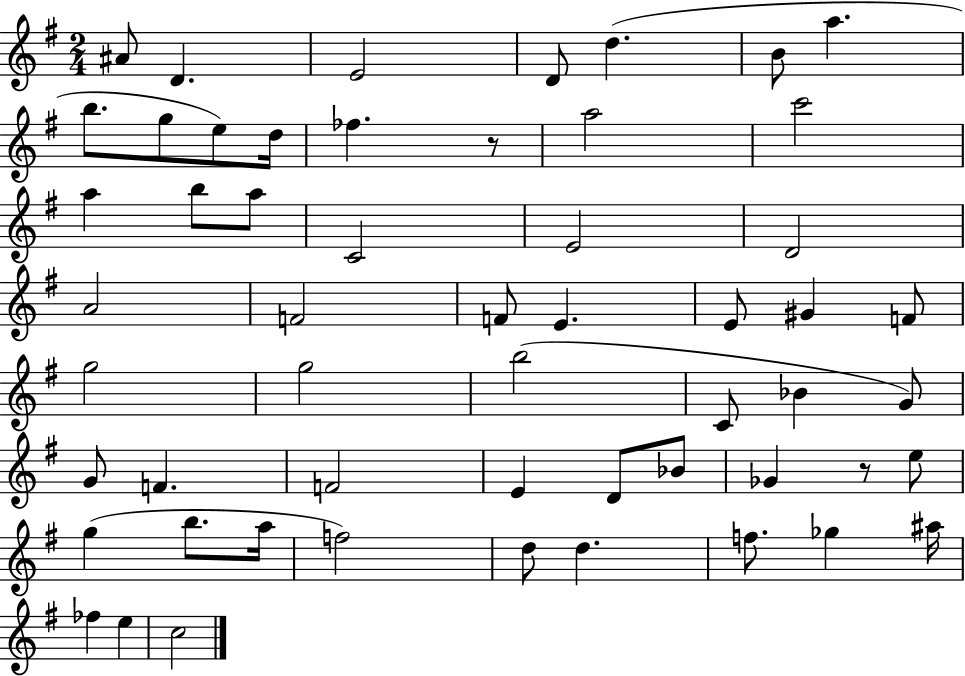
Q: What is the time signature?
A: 2/4